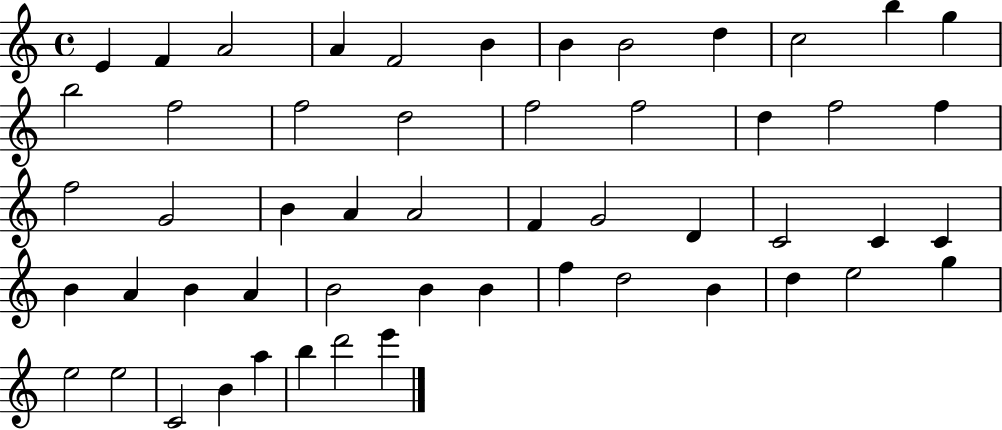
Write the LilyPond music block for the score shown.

{
  \clef treble
  \time 4/4
  \defaultTimeSignature
  \key c \major
  e'4 f'4 a'2 | a'4 f'2 b'4 | b'4 b'2 d''4 | c''2 b''4 g''4 | \break b''2 f''2 | f''2 d''2 | f''2 f''2 | d''4 f''2 f''4 | \break f''2 g'2 | b'4 a'4 a'2 | f'4 g'2 d'4 | c'2 c'4 c'4 | \break b'4 a'4 b'4 a'4 | b'2 b'4 b'4 | f''4 d''2 b'4 | d''4 e''2 g''4 | \break e''2 e''2 | c'2 b'4 a''4 | b''4 d'''2 e'''4 | \bar "|."
}